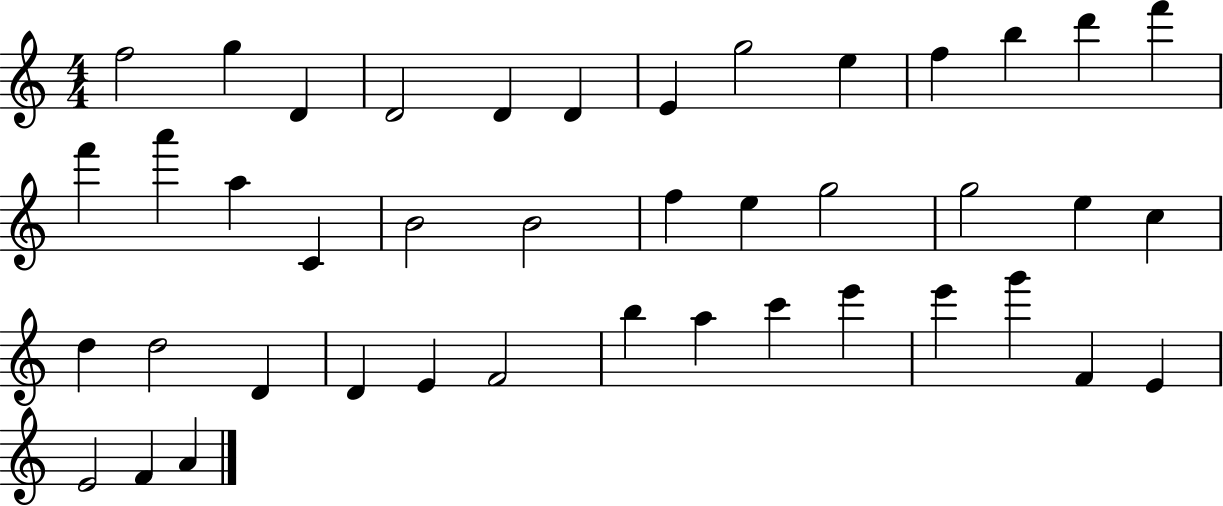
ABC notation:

X:1
T:
M:4/4
L:1/8
K:C
f4 g2 D2 | D4 D2 D2 | E2 g4 e2 | f2 b2 d'2 f'2 |
f'2 a'2 a2 C2 | B4 B4 | f2 e2 g4 | g4 e2 c2 |
d2 d4 D2 | D2 E2 F4 | b2 a2 c'2 e'2 | e'2 g'2 F2 E2 |
E4 F2 A2 |]